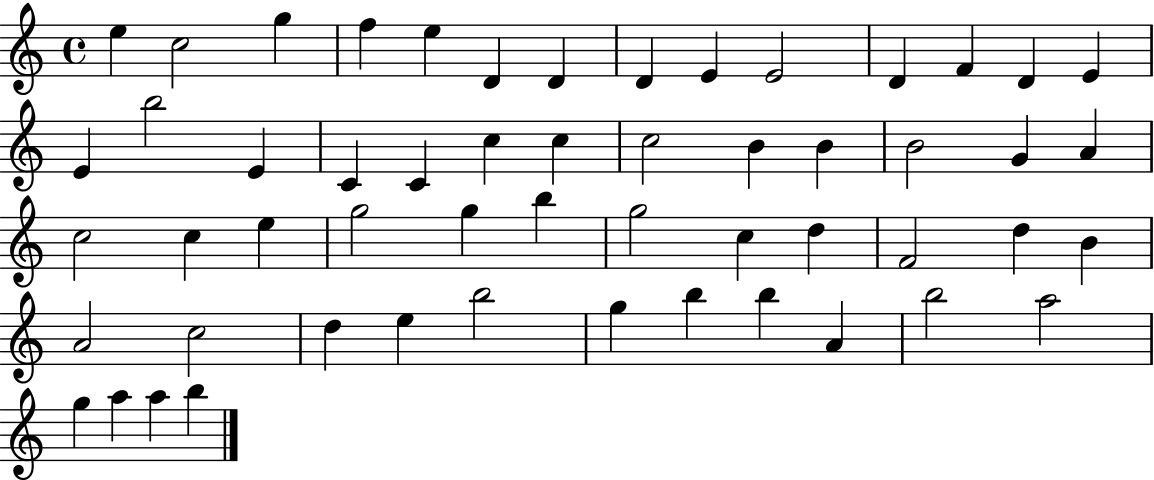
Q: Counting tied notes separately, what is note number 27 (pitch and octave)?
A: A4